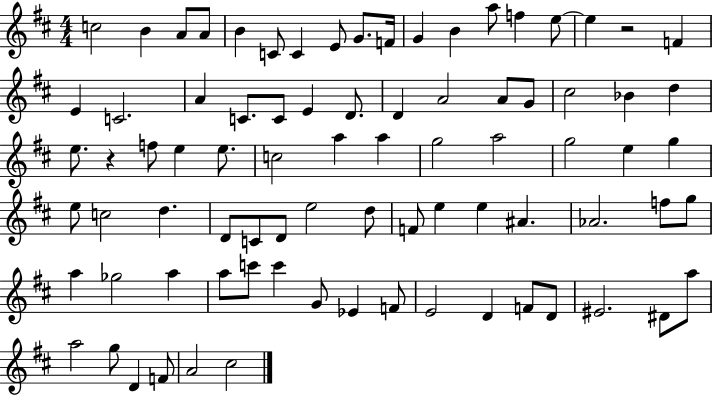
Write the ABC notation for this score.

X:1
T:
M:4/4
L:1/8
K:D
=c4 B2 A A | B2 =C =C2 E G3/2 =F/2 | G2 B2 a =f2 e- | e2 z4 =F2 |
E2 =C6 | A2 =C3/2 =C E2 D3/2 | D2 A4 A G | c4 _B2 d2 |
e3/2 z2 =f e2 e3/2 | =c4 a2 a2 | g4 a4 | g4 e2 g2 |
e =c4 d3 | D =C D e4 d | =F e2 e2 ^A3 | _A6 =f g |
a2 _g4 a2 | a =c' =c'2 G _E2 =F | E4 D2 =F D | ^E6 ^D a |
a4 g D2 =F | A4 c4 |]